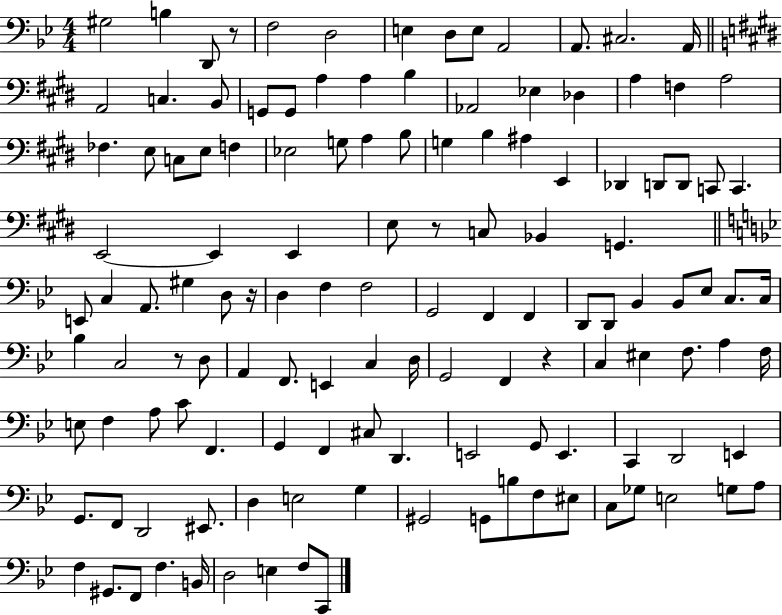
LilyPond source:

{
  \clef bass
  \numericTimeSignature
  \time 4/4
  \key bes \major
  gis2 b4 d,8 r8 | f2 d2 | e4 d8 e8 a,2 | a,8. cis2. a,16 | \break \bar "||" \break \key e \major a,2 c4. b,8 | g,8 g,8 a4 a4 b4 | aes,2 ees4 des4 | a4 f4 a2 | \break fes4. e8 c8 e8 f4 | ees2 g8 a4 b8 | g4 b4 ais4 e,4 | des,4 d,8 d,8 c,8 c,4. | \break e,2~ e,4 e,4 | e8 r8 c8 bes,4 g,4. | \bar "||" \break \key g \minor e,8 c4 a,8. gis4 d8 r16 | d4 f4 f2 | g,2 f,4 f,4 | d,8 d,8 bes,4 bes,8 ees8 c8. c16 | \break bes4 c2 r8 d8 | a,4 f,8. e,4 c4 d16 | g,2 f,4 r4 | c4 eis4 f8. a4 f16 | \break e8 f4 a8 c'8 f,4. | g,4 f,4 cis8 d,4. | e,2 g,8 e,4. | c,4 d,2 e,4 | \break g,8. f,8 d,2 eis,8. | d4 e2 g4 | gis,2 g,8 b8 f8 eis8 | c8 ges8 e2 g8 a8 | \break f4 gis,8. f,8 f4. b,16 | d2 e4 f8 c,8 | \bar "|."
}